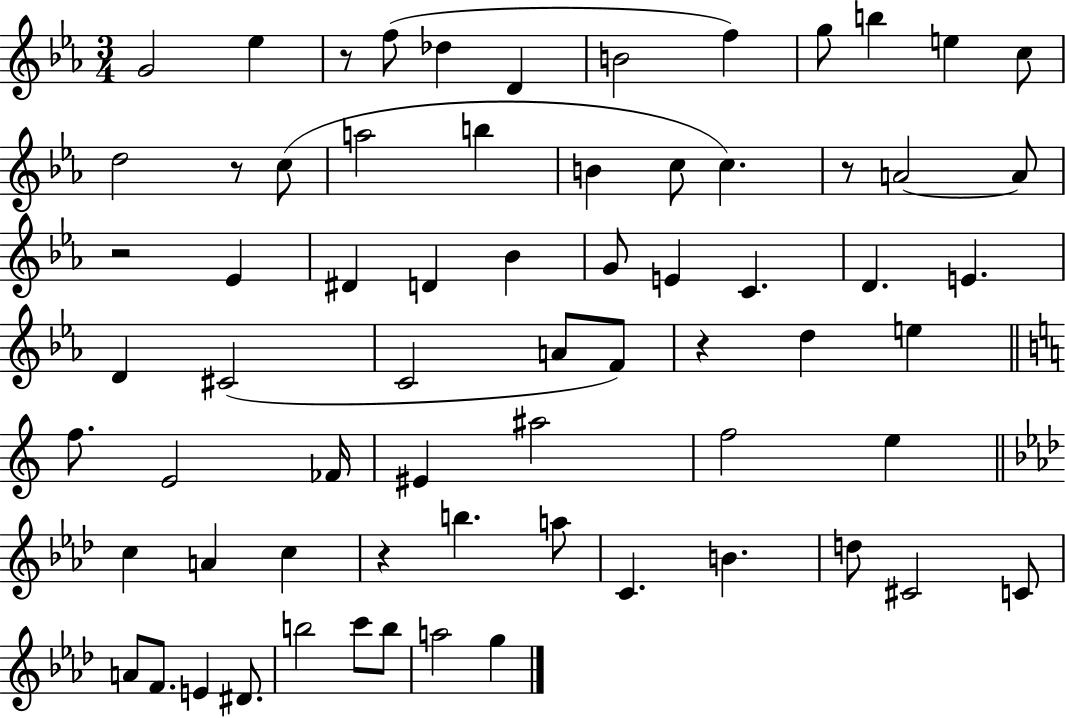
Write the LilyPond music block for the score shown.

{
  \clef treble
  \numericTimeSignature
  \time 3/4
  \key ees \major
  g'2 ees''4 | r8 f''8( des''4 d'4 | b'2 f''4) | g''8 b''4 e''4 c''8 | \break d''2 r8 c''8( | a''2 b''4 | b'4 c''8 c''4.) | r8 a'2~ a'8 | \break r2 ees'4 | dis'4 d'4 bes'4 | g'8 e'4 c'4. | d'4. e'4. | \break d'4 cis'2( | c'2 a'8 f'8) | r4 d''4 e''4 | \bar "||" \break \key c \major f''8. e'2 fes'16 | eis'4 ais''2 | f''2 e''4 | \bar "||" \break \key f \minor c''4 a'4 c''4 | r4 b''4. a''8 | c'4. b'4. | d''8 cis'2 c'8 | \break a'8 f'8. e'4 dis'8. | b''2 c'''8 b''8 | a''2 g''4 | \bar "|."
}